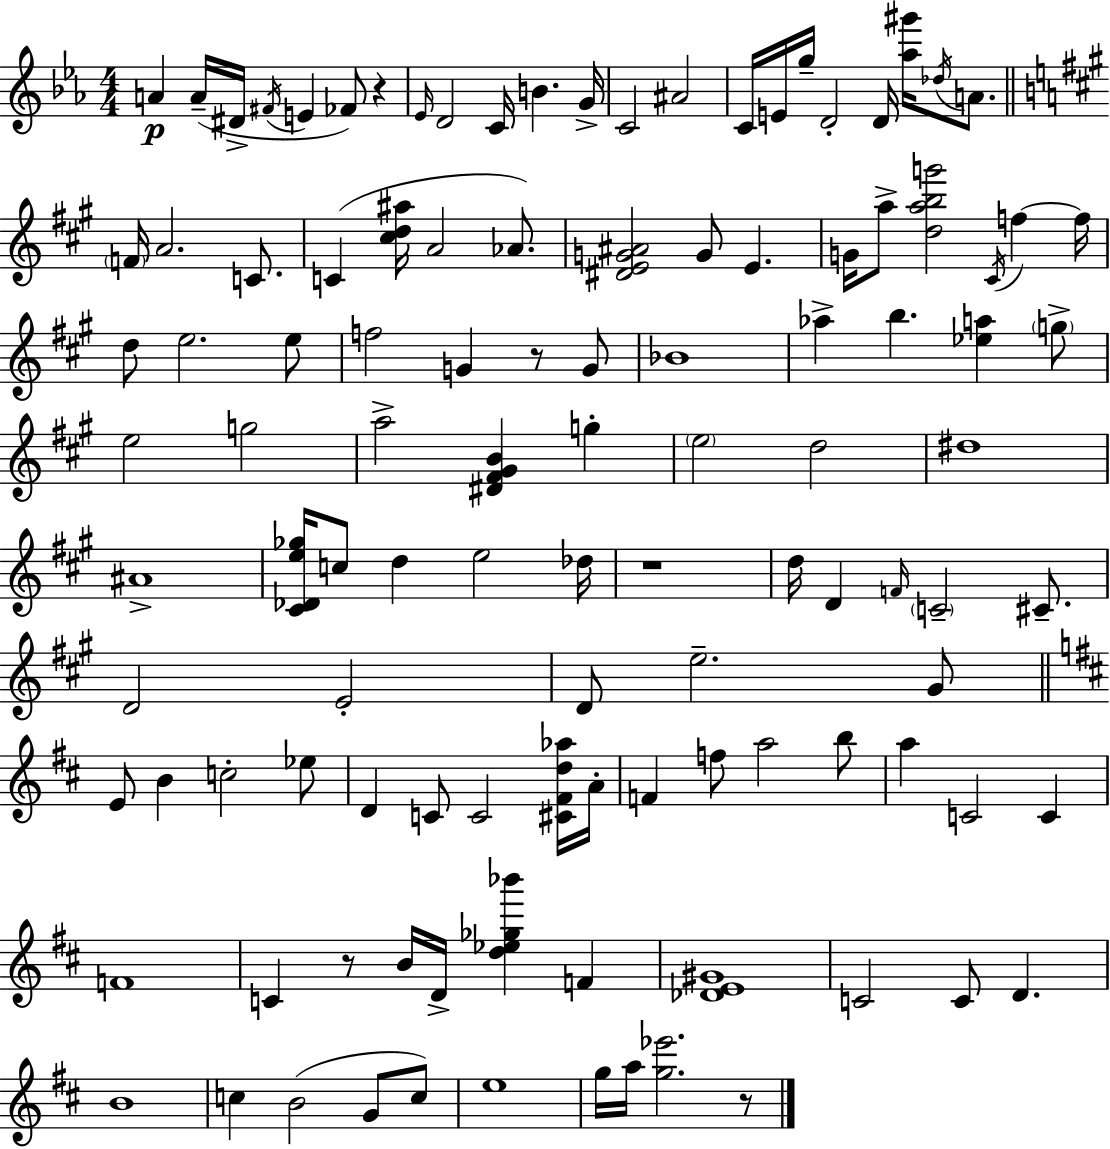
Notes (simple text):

A4/q A4/s D#4/s {F#4/s} E4/q Fb4/e R/q {Eb4/s} D4/h C4/s B4/q. G4/s C4/h A#4/h C4/s E4/s G5/s D4/h D4/s [Ab5,G#6]/s {Db5/s} A4/e. F4/s A4/h. C4/e. C4/q [C#5,D5,A#5]/s A4/h Ab4/e. [D#4,E4,G4,A#4]/h G4/e E4/q. G4/s A5/e [D5,A5,B5,G6]/h {C#4/s} F5/q F5/s D5/e E5/h. E5/e F5/h G4/q R/e G4/e Bb4/w Ab5/q B5/q. [Eb5,A5]/q G5/e E5/h G5/h A5/h [D#4,F#4,G#4,B4]/q G5/q E5/h D5/h D#5/w A#4/w [C#4,Db4,E5,Gb5]/s C5/e D5/q E5/h Db5/s R/w D5/s D4/q {F4/s} C4/h C#4/e. D4/h E4/h D4/e E5/h. G#4/e E4/e B4/q C5/h Eb5/e D4/q C4/e C4/h [C#4,F#4,D5,Ab5]/s A4/s F4/q F5/e A5/h B5/e A5/q C4/h C4/q F4/w C4/q R/e B4/s D4/s [D5,Eb5,Gb5,Bb6]/q F4/q [Db4,E4,G#4]/w C4/h C4/e D4/q. B4/w C5/q B4/h G4/e C5/e E5/w G5/s A5/s [G5,Eb6]/h. R/e